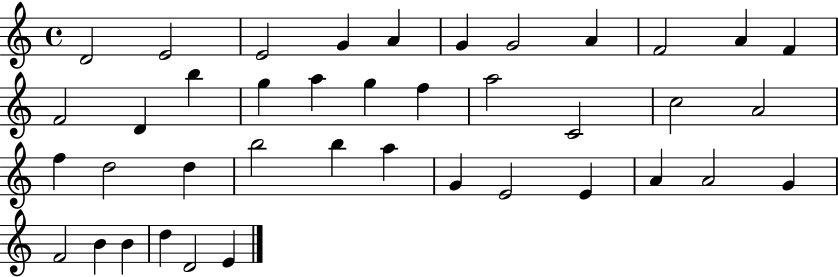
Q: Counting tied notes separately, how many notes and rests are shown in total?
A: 40